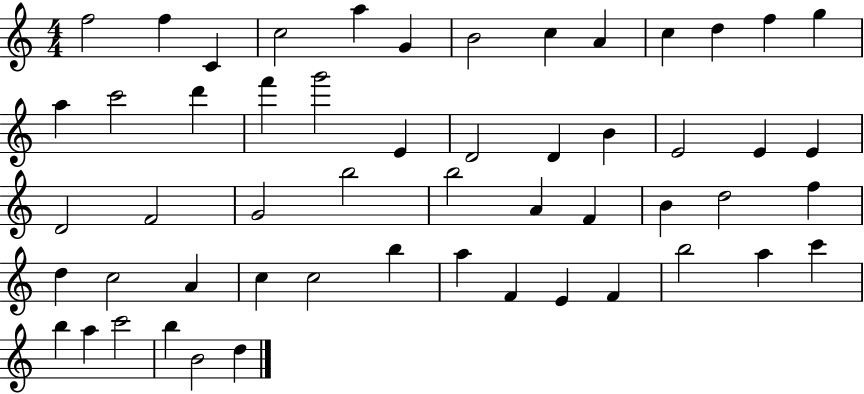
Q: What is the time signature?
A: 4/4